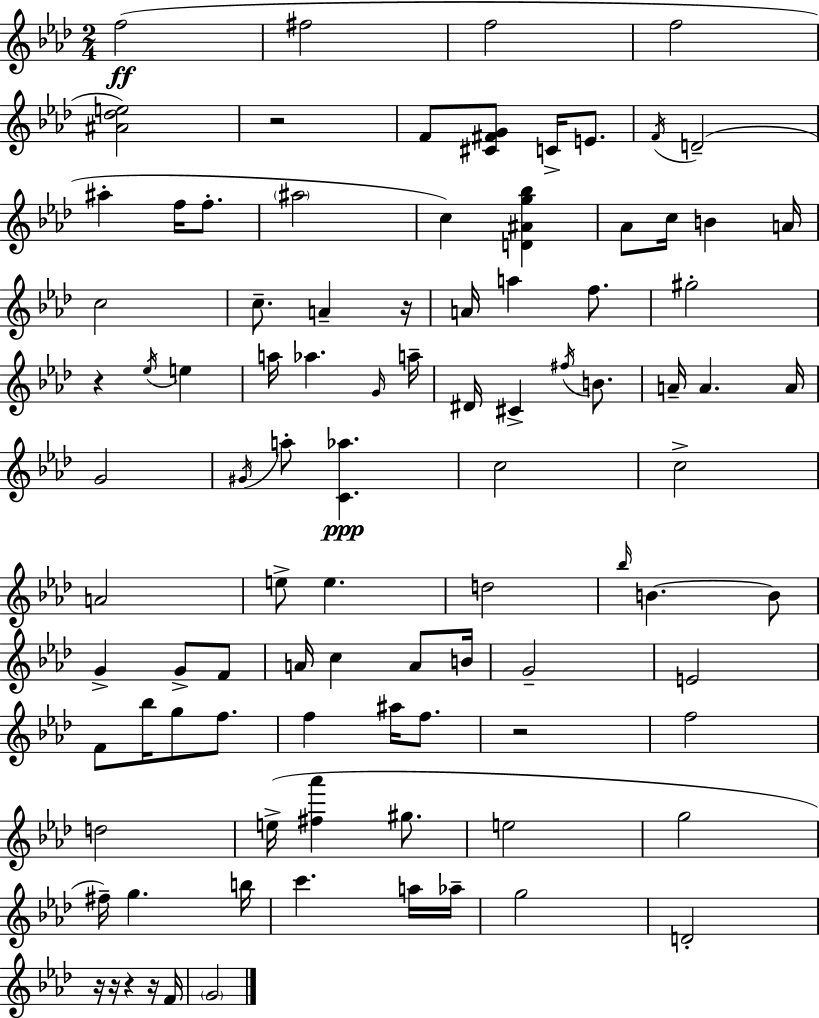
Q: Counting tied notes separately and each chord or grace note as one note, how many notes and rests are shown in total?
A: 95